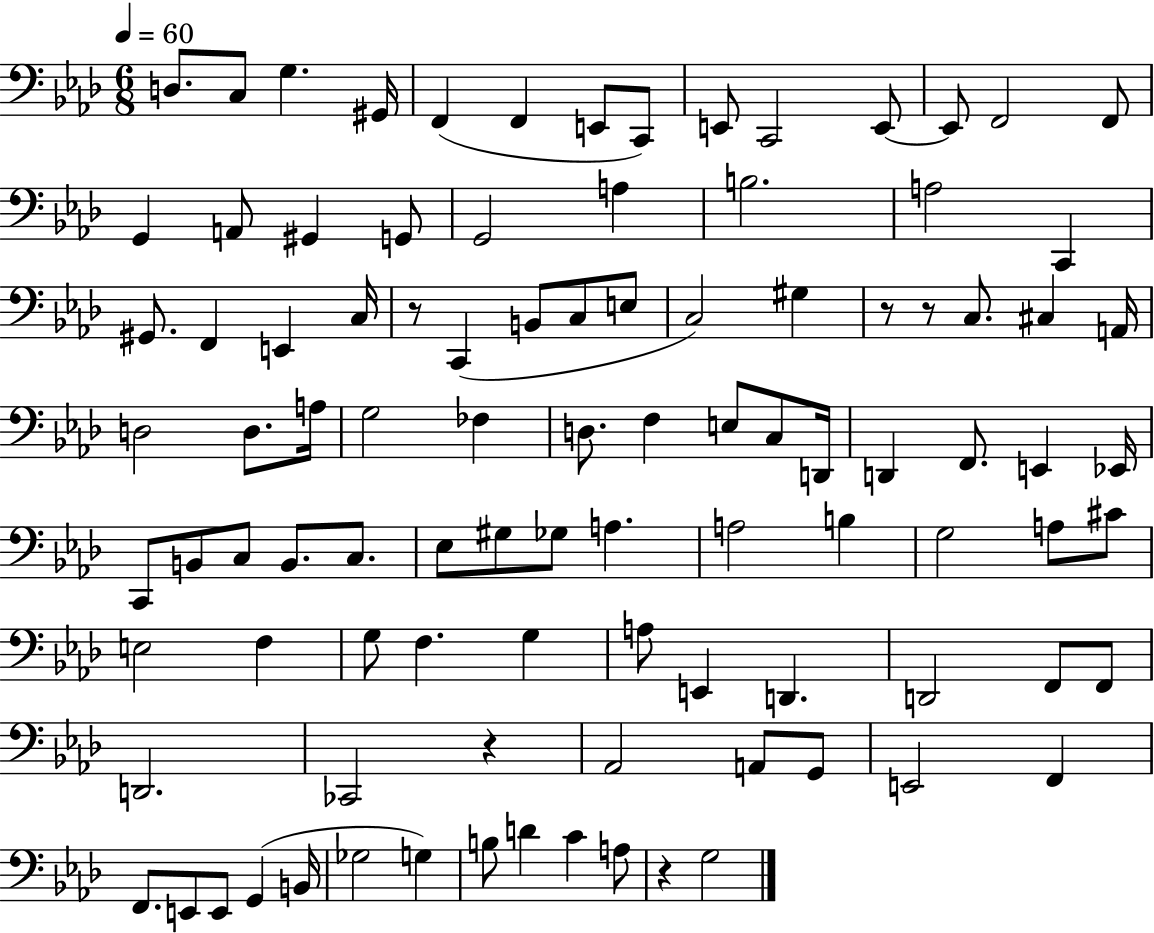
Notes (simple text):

D3/e. C3/e G3/q. G#2/s F2/q F2/q E2/e C2/e E2/e C2/h E2/e E2/e F2/h F2/e G2/q A2/e G#2/q G2/e G2/h A3/q B3/h. A3/h C2/q G#2/e. F2/q E2/q C3/s R/e C2/q B2/e C3/e E3/e C3/h G#3/q R/e R/e C3/e. C#3/q A2/s D3/h D3/e. A3/s G3/h Fb3/q D3/e. F3/q E3/e C3/e D2/s D2/q F2/e. E2/q Eb2/s C2/e B2/e C3/e B2/e. C3/e. Eb3/e G#3/e Gb3/e A3/q. A3/h B3/q G3/h A3/e C#4/e E3/h F3/q G3/e F3/q. G3/q A3/e E2/q D2/q. D2/h F2/e F2/e D2/h. Cb2/h R/q Ab2/h A2/e G2/e E2/h F2/q F2/e. E2/e E2/e G2/q B2/s Gb3/h G3/q B3/e D4/q C4/q A3/e R/q G3/h